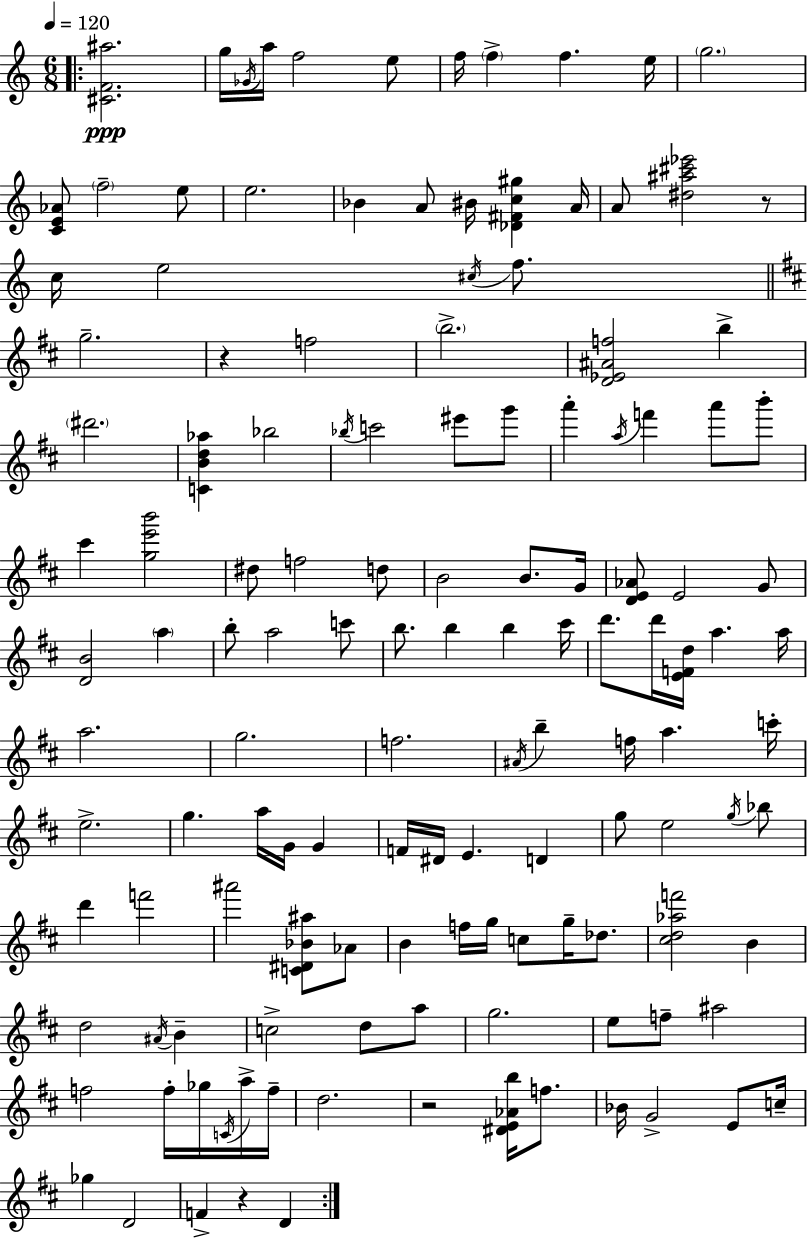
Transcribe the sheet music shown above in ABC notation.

X:1
T:
M:6/8
L:1/8
Q:1/4=120
K:Am
|: !ppp![^CF^a]6 | g/2 {/_G/2} a/2 f4 e | f/2 !accent!f2 f3 e/2 | g6 |
[CE_A] !tenuto!f4 e | e6 | _B2 A ^B/2 [_D^Fc^g]2 A/2 | A [^d^a^c'_e']4 z |
c/2 e4 {/^c/2} f3/2 ||
K:D
!tenuto!g6 | z2 =f4 | !accent!b6 | [D_E^A=f]4 !accent!b2 |
^d'6 | [=CBd_a]2 _b4 | {/_b/2} =c'4 ^e' g' | .a'2 {/a/2} =f'2 a' .b' |
c'2 [ge'b']4 | ^d =f4 =d | B4 B3/2 G/2 | [DE_A] E4 G |
[DB]4 a2 | .b a4 =c' | b3/2 b2 b2 c'/2 | d'3/2 d'/2 [E=Fd]/2 a3 a/2 |
a6 | g6 | =f6 | {/^A/2} !tenuto!b2 =f/2 =a3 .=c'/2 |
!accent!e6 | g3 a/2 G/2 G2 | =F/2 ^D/2 E3 =D2 | g e4 {/g/2} _b |
d'2 =f'4 | ^a'4 [=C^D_B^a] _A | B2 =f/2 g/2 =c !tenuto!g/2 _d3/2 | [cd_a=f']4 B2 |
d4 {/^A/2} !tenuto!B2 | !accent!=c4 d a | g6 | e !tenuto!=f ^a4 |
=f4 .=f/2 _g/2 {/=C/2} !accent!a/2 !tenuto!=f/2 | d6 | z4 [^DE_Ab]/2 =f3/2 | _B/2 !accent!G4 E !tenuto!=c/2 |
_g2 D4 | !accent!=F2 z2 D2 :|